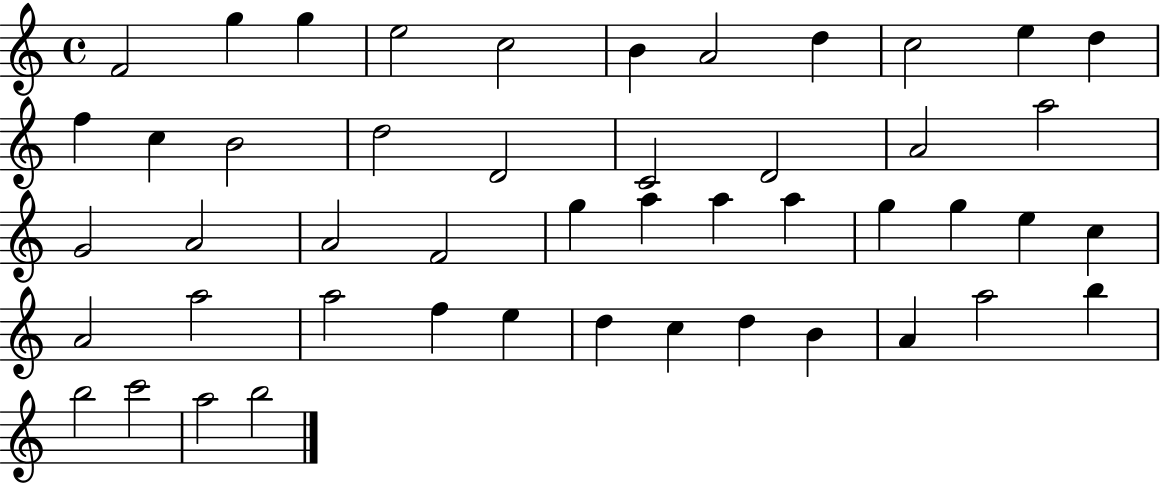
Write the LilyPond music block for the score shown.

{
  \clef treble
  \time 4/4
  \defaultTimeSignature
  \key c \major
  f'2 g''4 g''4 | e''2 c''2 | b'4 a'2 d''4 | c''2 e''4 d''4 | \break f''4 c''4 b'2 | d''2 d'2 | c'2 d'2 | a'2 a''2 | \break g'2 a'2 | a'2 f'2 | g''4 a''4 a''4 a''4 | g''4 g''4 e''4 c''4 | \break a'2 a''2 | a''2 f''4 e''4 | d''4 c''4 d''4 b'4 | a'4 a''2 b''4 | \break b''2 c'''2 | a''2 b''2 | \bar "|."
}